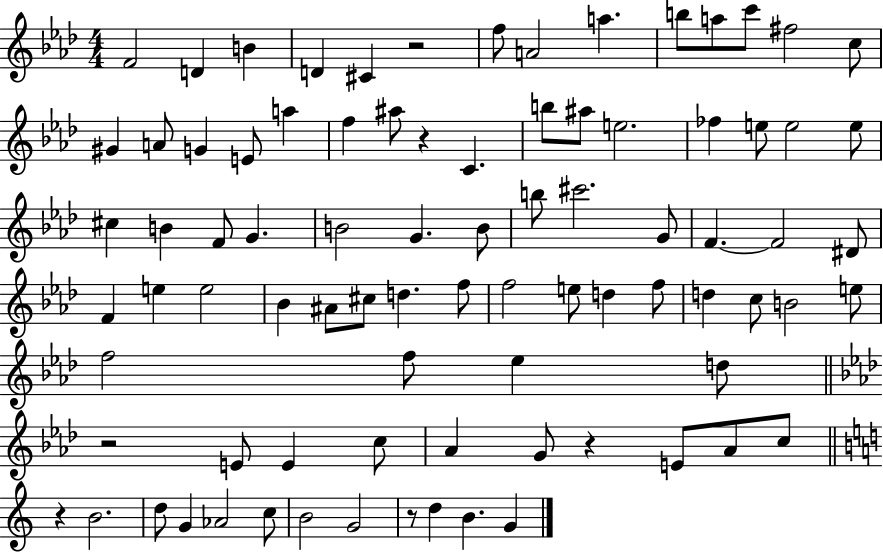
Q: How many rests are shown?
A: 6